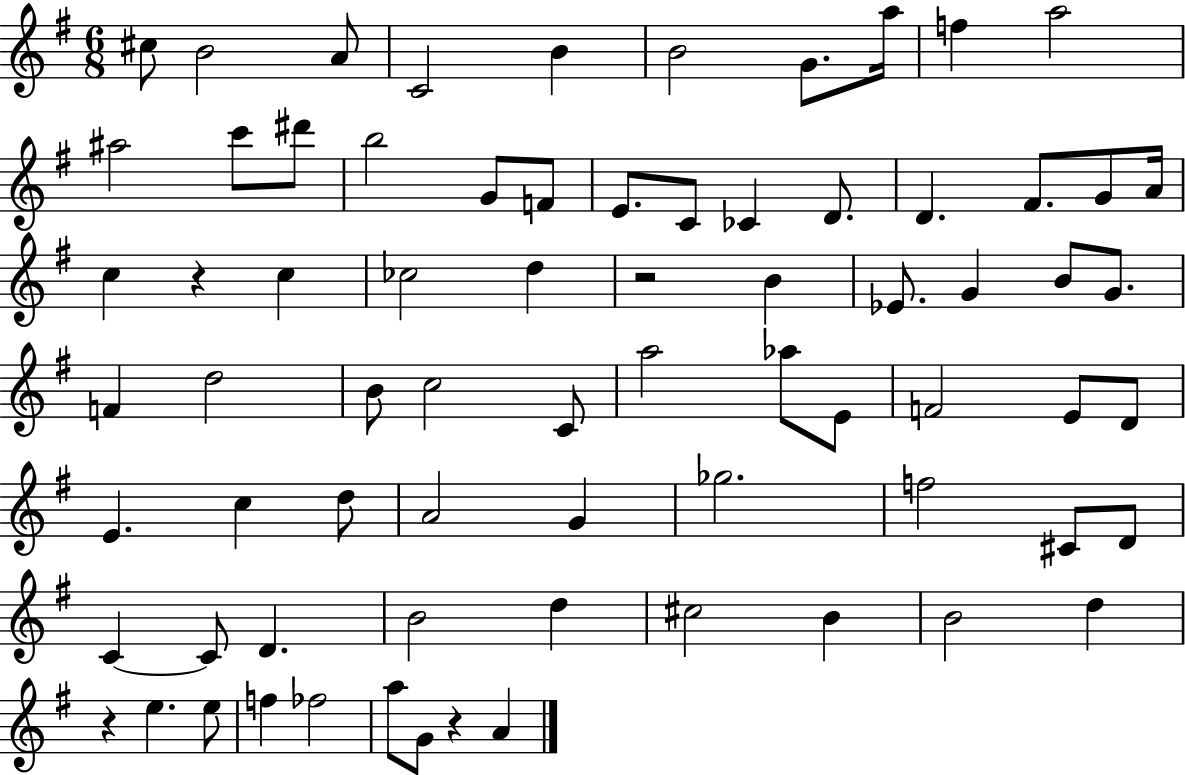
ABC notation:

X:1
T:
M:6/8
L:1/8
K:G
^c B4 A | C4 B2 | B4 G3/2 a/2 | =f2 a4 |
^a4 c' ^d' | b4 G =F | E3/2 C _C2 D3/2 | D3 F3/2 G A/2 |
c2 z2 c2 | _c4 d2 | z4 B2 | _E3/2 G2 B G3/2 |
=F2 d4 | B c4 C | a4 _a E | =F4 E D |
E3 c2 d | A4 G2 | _g6 | =f4 ^C D |
C2- C D3 | B4 d2 | ^c4 B2 | B4 d2 |
z2 e3 e | =f2 _f4 | a G z2 A2 |]